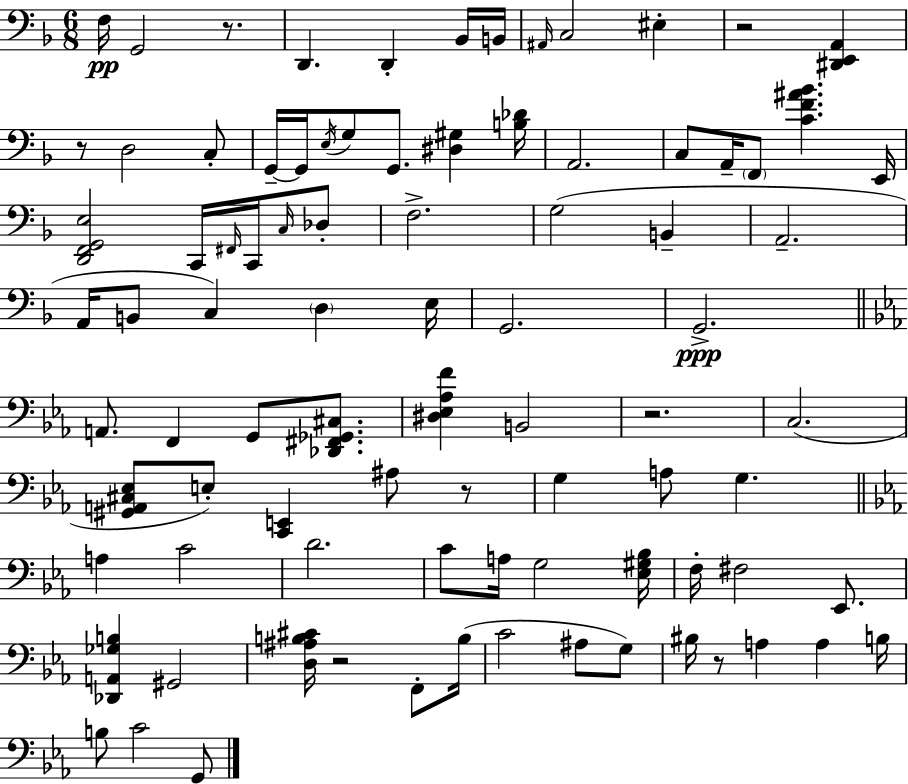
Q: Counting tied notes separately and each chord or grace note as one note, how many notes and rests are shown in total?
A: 88